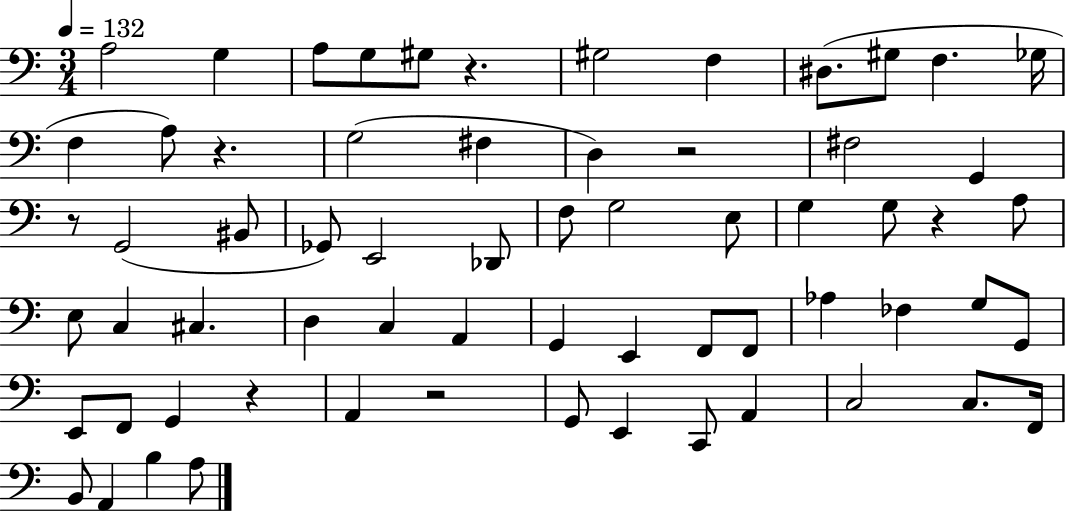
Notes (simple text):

A3/h G3/q A3/e G3/e G#3/e R/q. G#3/h F3/q D#3/e. G#3/e F3/q. Gb3/s F3/q A3/e R/q. G3/h F#3/q D3/q R/h F#3/h G2/q R/e G2/h B#2/e Gb2/e E2/h Db2/e F3/e G3/h E3/e G3/q G3/e R/q A3/e E3/e C3/q C#3/q. D3/q C3/q A2/q G2/q E2/q F2/e F2/e Ab3/q Fb3/q G3/e G2/e E2/e F2/e G2/q R/q A2/q R/h G2/e E2/q C2/e A2/q C3/h C3/e. F2/s B2/e A2/q B3/q A3/e